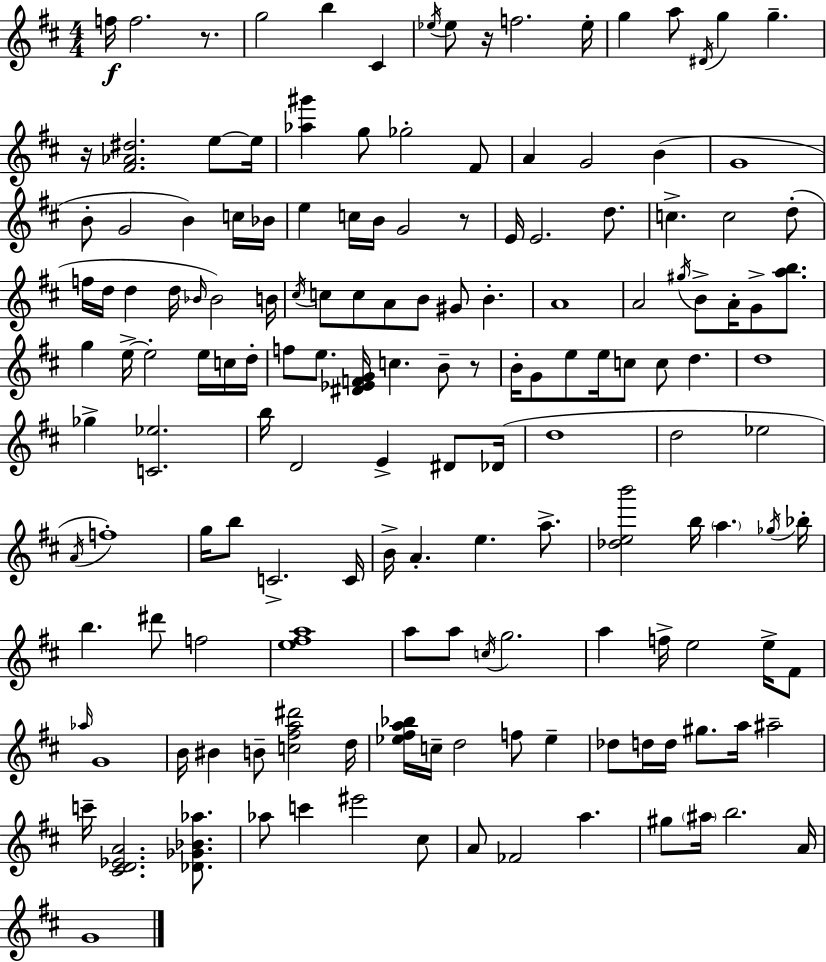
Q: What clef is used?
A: treble